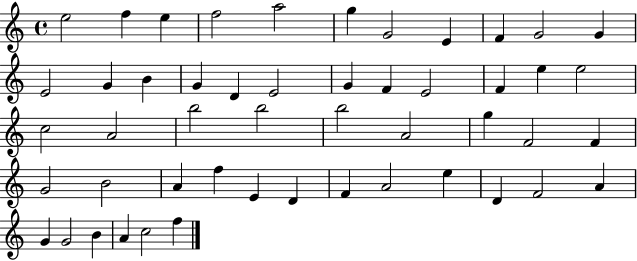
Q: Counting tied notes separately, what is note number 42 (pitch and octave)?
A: D4